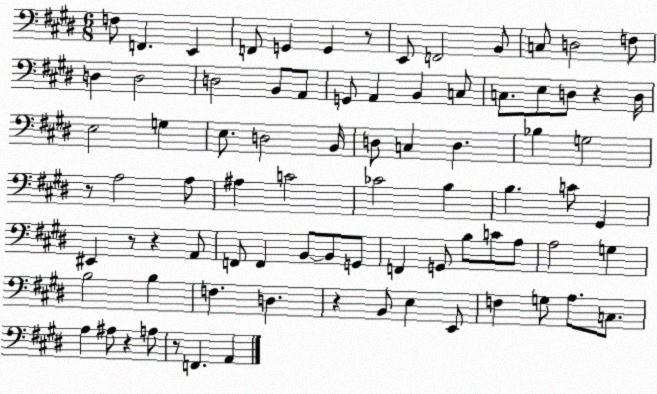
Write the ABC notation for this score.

X:1
T:
M:6/8
L:1/8
K:E clef=bass
=F, =F,,3 E,,2 | =F,, =G,,2 =G,,2 z | E,, =F,,4 B,, | =C, =D,4 =F, |
=D,2 =D,4 | =D,4 B,, A,, | =G,, A,,2 B,,2 =C, | =C,3/2 E, =D, z2 =D,/2 |
E,4 =G,2 | E,3/2 =D,4 B,,/2 | =D, =C,2 =D,3 | _B,2 =G,4 |
z A,4 A, | ^A,2 =C4 | _C4 B,2 | B,3 =C G,,2 |
^E,,2 z z2 A,, | =F,, =F,,2 B,,- B,, =G,, | =F,,2 =G,, B, =C A, | A,4 =G,2 |
B,4 B,2 | =F,3 =D,3 | z2 B,, E,2 E,, | =F,2 =G, A,3/2 =C,3/2 |
A,2 ^A, z2 =A, | z =F,,3 A,,2 |]